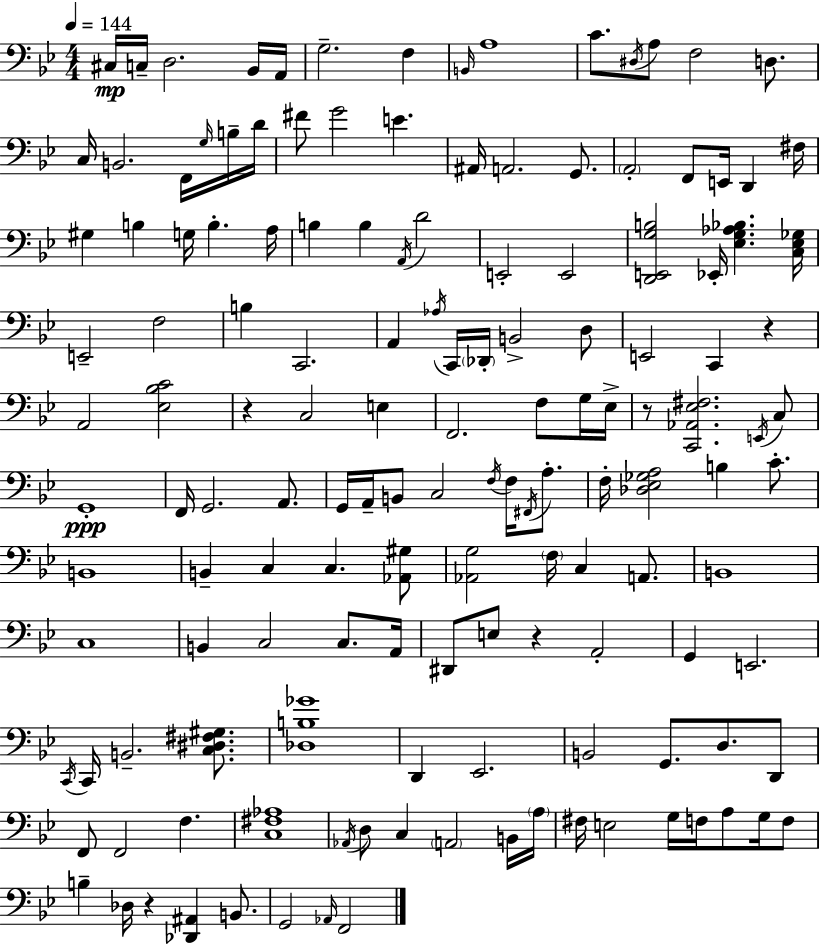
C#3/s C3/s D3/h. Bb2/s A2/s G3/h. F3/q {B2/s} A3/w C4/e. {D#3/s} A3/e F3/h D3/e. C3/s B2/h. F2/s {G3/s} B3/s D4/s F#4/e G4/h E4/q. A#2/s A2/h. G2/e. A2/h F2/e E2/s D2/q F#3/s G#3/q B3/q G3/s B3/q. A3/s B3/q B3/q {A2/s} D4/h E2/h E2/h [D2,E2,G3,B3]/h Eb2/s [Eb3,G3,Ab3,Bb3]/q. [C3,Eb3,Gb3]/s E2/h F3/h B3/q C2/h. A2/q {Ab3/s} C2/s Db2/s B2/h D3/e E2/h C2/q R/q A2/h [Eb3,Bb3,C4]/h R/q C3/h E3/q F2/h. F3/e G3/s Eb3/s R/e [C2,Ab2,Eb3,F#3]/h. {E2/s} C3/e G2/w F2/s G2/h. A2/e. G2/s A2/s B2/e C3/h {F3/s} F3/s {F#2/s} A3/e. F3/s [Db3,Eb3,Gb3,A3]/h B3/q C4/e. B2/w B2/q C3/q C3/q. [Ab2,G#3]/e [Ab2,G3]/h F3/s C3/q A2/e. B2/w C3/w B2/q C3/h C3/e. A2/s D#2/e E3/e R/q A2/h G2/q E2/h. {C2/s} C2/s B2/h. [C3,D#3,F#3,G#3]/e. [Db3,B3,Gb4]/w D2/q Eb2/h. B2/h G2/e. D3/e. D2/e F2/e F2/h F3/q. [C3,F#3,Ab3]/w {Ab2/s} D3/e C3/q A2/h B2/s A3/s F#3/s E3/h G3/s F3/s A3/e G3/s F3/e B3/q Db3/s R/q [Db2,A#2]/q B2/e. G2/h {Ab2/s} F2/h